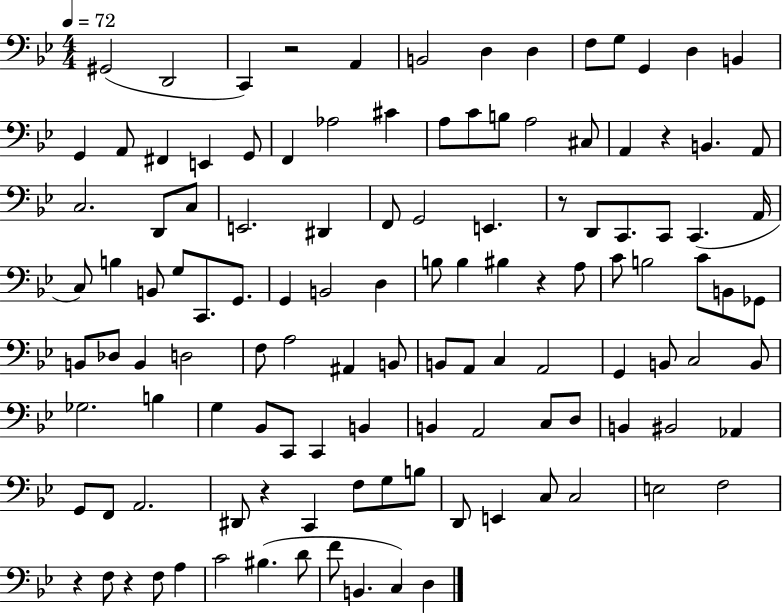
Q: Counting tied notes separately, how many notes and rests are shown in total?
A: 120